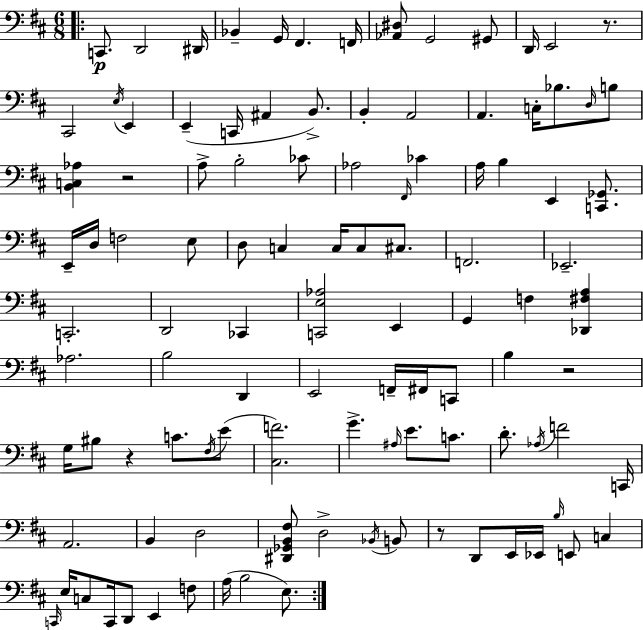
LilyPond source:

{
  \clef bass
  \numericTimeSignature
  \time 6/8
  \key d \major
  \repeat volta 2 { \bar ".|:" c,8.\p d,2 dis,16 | bes,4-- g,16 fis,4. f,16 | <aes, dis>8 g,2 gis,8 | d,16 e,2 r8. | \break cis,2 \acciaccatura { e16 } e,4 | e,4--( c,16 ais,4 b,8.->) | b,4-. a,2 | a,4. c16-. bes8. \grace { d16 } b8 | \break <b, c aes>4 r2 | a8-> b2-. ces'8 | aes2 \grace { fis,16 } ces'4 | a16 b4 e,4 <c, ges,>8. | \break e,16-- d16 f2 e8 | d8 c4 c16 c8 cis8. | f,2. | ees,2.-- | \break c,2.-. | d,2 ces,4 | <c, e aes>2 e,4 | g,4 f4 <des, fis a>4 | \break aes2. | b2 d,4 | e,2 f,16-- fis,16 c,8 | b4 r2 | \break g16 bis8 r4 c'8. \acciaccatura { fis16 }( e'8 | <cis f'>2.) | g'4.-> \grace { ais16 } e'8. c'8. | d'8.-. \acciaccatura { aes16 } f'2 c,16 | \break a,2. | b,4 d2 | <dis, ges, b, fis>8 d2-> \acciaccatura { bes,16 } b,8 | r8 d,8 e,16 ees,16 \grace { b16 } e,8 c4 | \break \grace { c,16 } e16 c8 c,16 d,8 e,4 f8 | a16( b2 e8.) | }
}